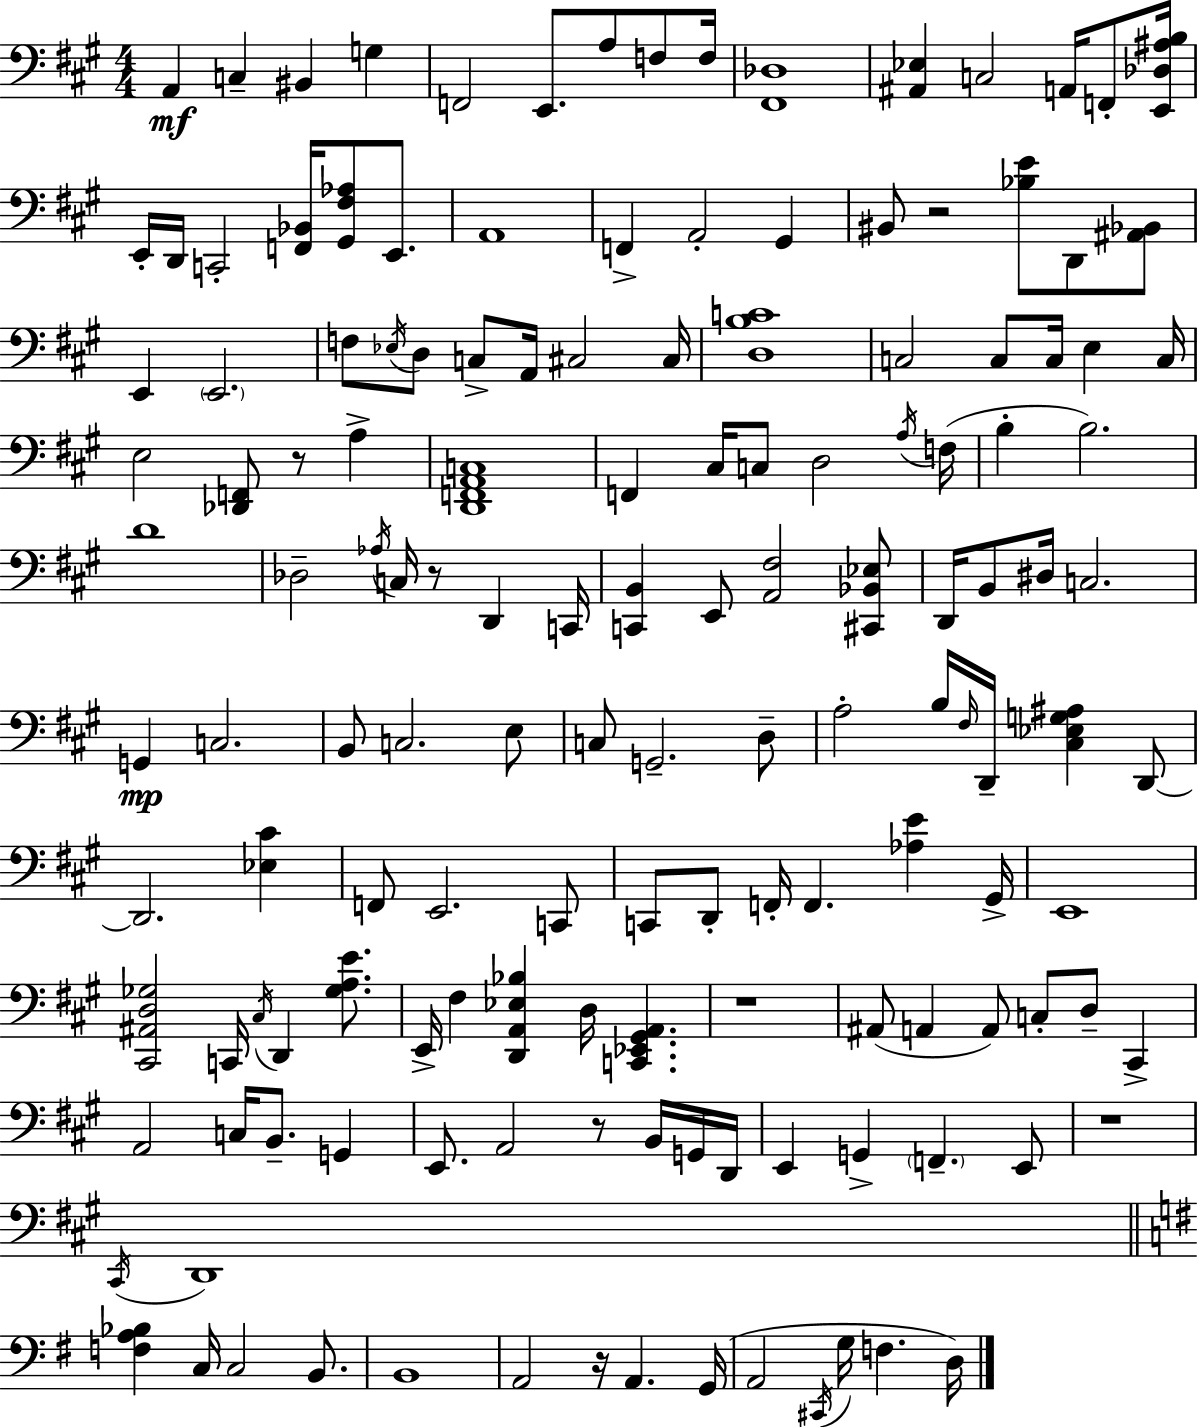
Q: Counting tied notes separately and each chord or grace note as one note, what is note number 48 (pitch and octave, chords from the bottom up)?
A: [D2,F2,A2,C3]